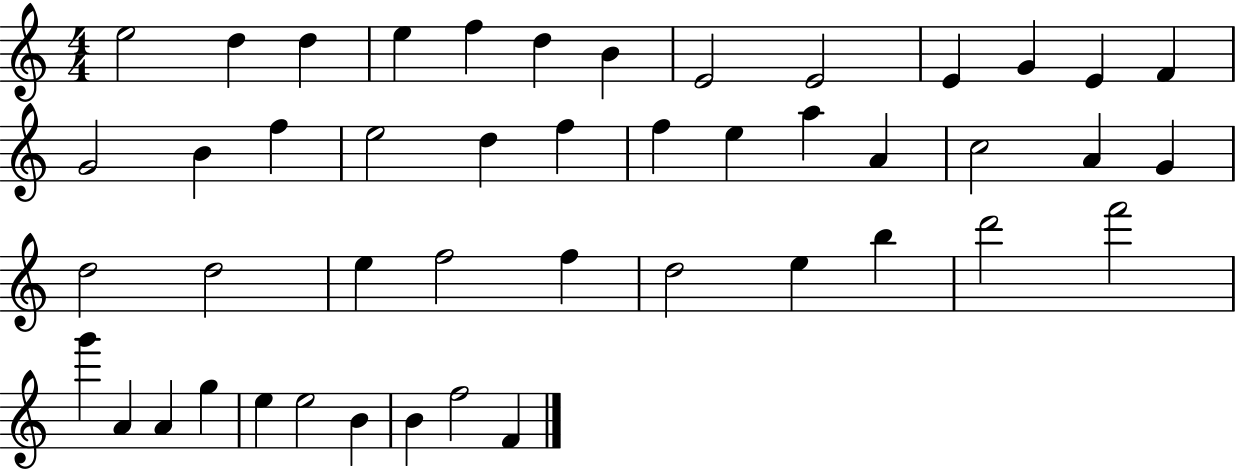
{
  \clef treble
  \numericTimeSignature
  \time 4/4
  \key c \major
  e''2 d''4 d''4 | e''4 f''4 d''4 b'4 | e'2 e'2 | e'4 g'4 e'4 f'4 | \break g'2 b'4 f''4 | e''2 d''4 f''4 | f''4 e''4 a''4 a'4 | c''2 a'4 g'4 | \break d''2 d''2 | e''4 f''2 f''4 | d''2 e''4 b''4 | d'''2 f'''2 | \break g'''4 a'4 a'4 g''4 | e''4 e''2 b'4 | b'4 f''2 f'4 | \bar "|."
}